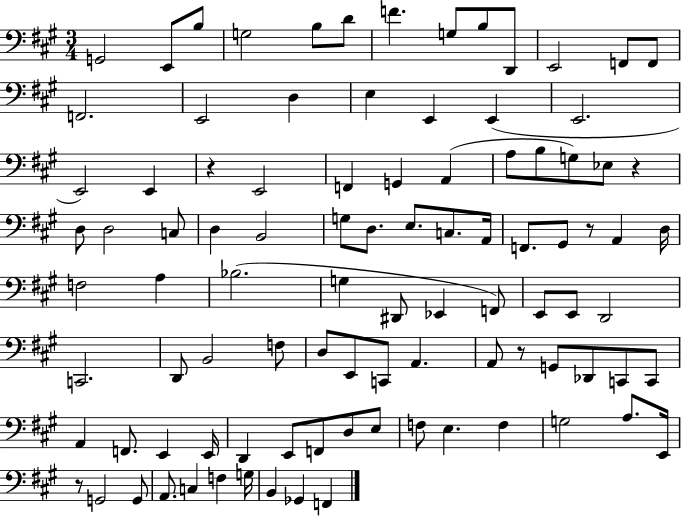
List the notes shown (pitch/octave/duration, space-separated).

G2/h E2/e B3/e G3/h B3/e D4/e F4/q. G3/e B3/e D2/e E2/h F2/e F2/e F2/h. E2/h D3/q E3/q E2/q E2/q E2/h. E2/h E2/q R/q E2/h F2/q G2/q A2/q A3/e B3/e G3/e Eb3/e R/q D3/e D3/h C3/e D3/q B2/h G3/e D3/e. E3/e. C3/e. A2/s F2/e. G#2/e R/e A2/q D3/s F3/h A3/q Bb3/h. G3/q D#2/e Eb2/q F2/e E2/e E2/e D2/h C2/h. D2/e B2/h F3/e D3/e E2/e C2/e A2/q. A2/e R/e G2/e Db2/e C2/e C2/e A2/q F2/e. E2/q E2/s D2/q E2/e F2/e D3/e E3/e F3/e E3/q. F3/q G3/h A3/e. E2/s R/e G2/h G2/e A2/e. C3/q F3/q G3/s B2/q Gb2/q F2/q